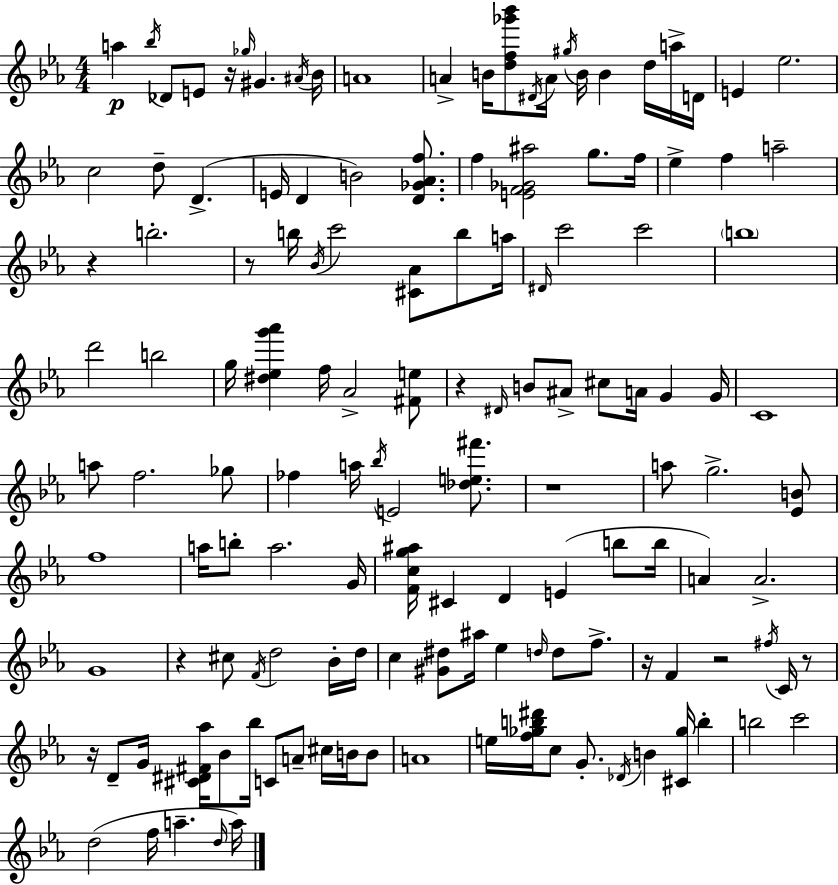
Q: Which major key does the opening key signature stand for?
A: Eb major